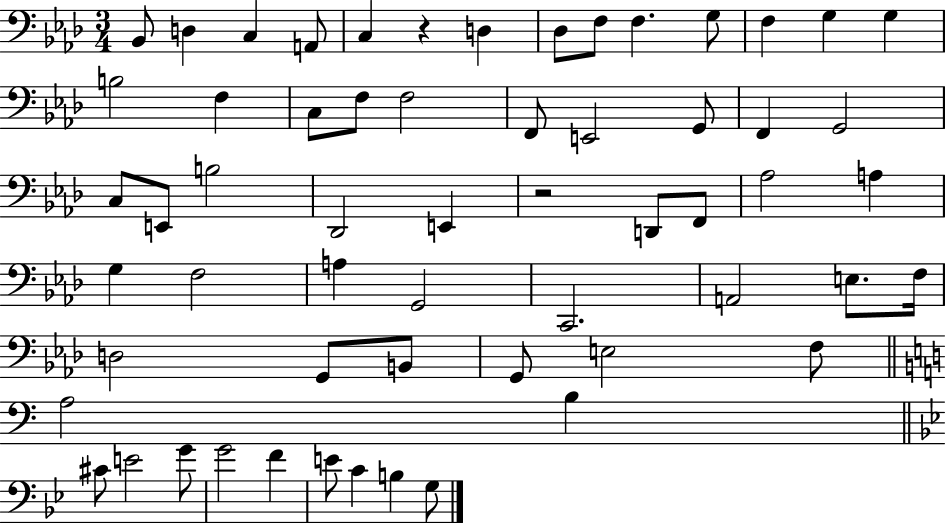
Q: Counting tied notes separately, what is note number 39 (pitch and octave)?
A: E3